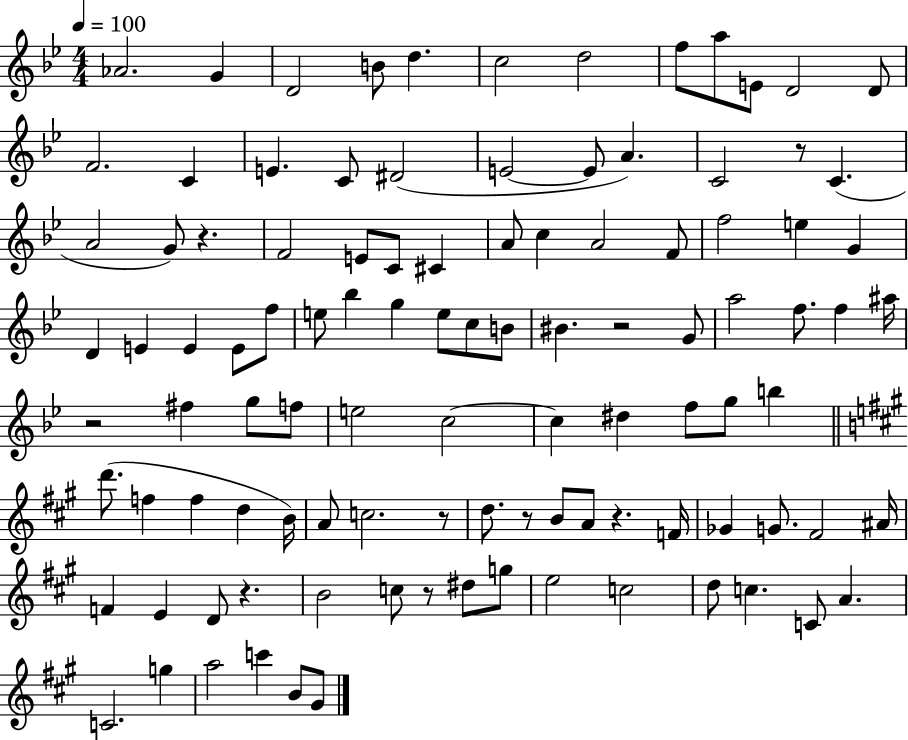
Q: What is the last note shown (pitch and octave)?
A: G#4